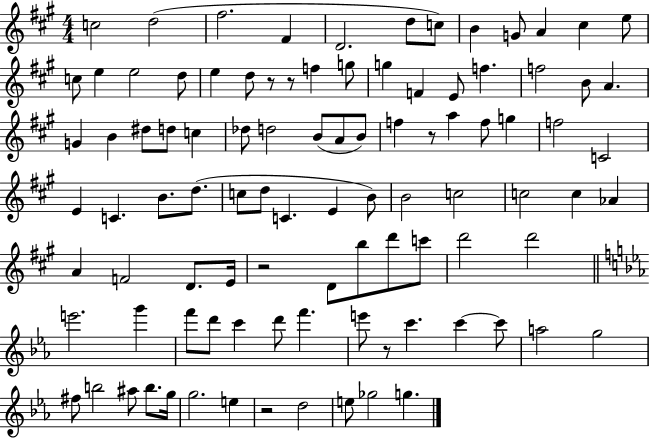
C5/h D5/h F#5/h. F#4/q D4/h. D5/e C5/e B4/q G4/e A4/q C#5/q E5/e C5/e E5/q E5/h D5/e E5/q D5/e R/e R/e F5/q G5/e G5/q F4/q E4/e F5/q. F5/h B4/e A4/q. G4/q B4/q D#5/e D5/e C5/q Db5/e D5/h B4/e A4/e B4/e F5/q R/e A5/q F5/e G5/q F5/h C4/h E4/q C4/q. B4/e. D5/e. C5/e D5/e C4/q. E4/q B4/e B4/h C5/h C5/h C5/q Ab4/q A4/q F4/h D4/e. E4/s R/h D4/e B5/e D6/e C6/e D6/h D6/h E6/h. G6/q F6/e D6/e C6/q D6/e F6/q. E6/e R/e C6/q. C6/q C6/e A5/h G5/h F#5/e B5/h A#5/e B5/e. G5/s G5/h. E5/q R/h D5/h E5/e Gb5/h G5/q.